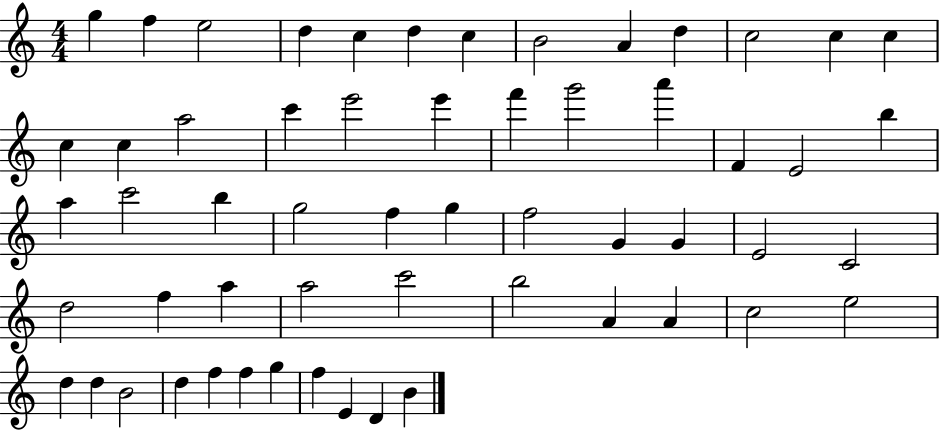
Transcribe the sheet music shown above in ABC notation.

X:1
T:
M:4/4
L:1/8
K:C
g2 f2 e4 | d2 c2 d2 c2 | B4 A2 d2 | c4 c2 c2 |
c2 c2 a4 | c'2 e'4 e'2 | f'2 g'4 a'2 | F2 E4 b2 |
a2 c'4 b2 | g4 f2 g2 | f4 G2 G2 | E4 C4 |
d4 f2 a2 | a4 c'4 | b4 A2 A2 | c4 e4 |
d2 d2 B4 | d2 f2 f2 g2 | f2 E2 D2 B2 |]